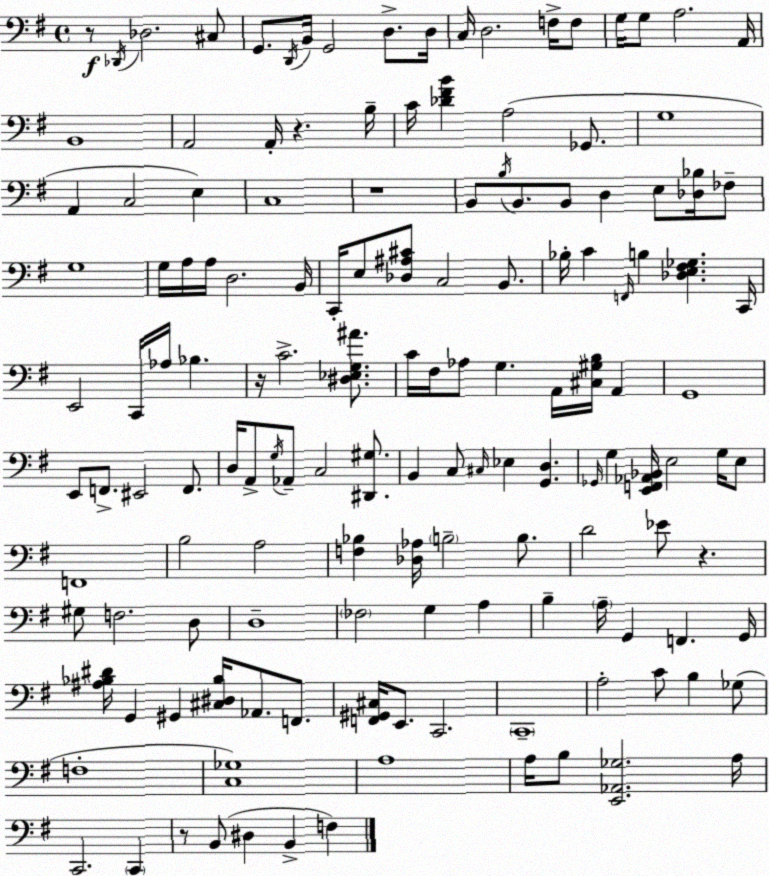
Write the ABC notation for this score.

X:1
T:
M:C
L:1/8
K:Em clef=bass
!f!z {/_D,,/2} _D,6 ^C, | G,,3/2 {/D,,/2} B,,/2 G,,4 !accent!D,3/2 D,/2 | C,/2 D,6 !accent!=F,/2 =F, | G,/2 G, A,6 A,,/2 |
B,,8 | A,,4 .A,,/2 z3 !tenuto!B,/2 | C/2 [_DFB]2 (A,4 _G,,3/2 | G,8 |
A,,2 C,4 E,2) | C,8 | z8 | B,, {/B,/2} B,,3/2 B,, D,2 E, [_D,_B,]/2 !tenuto!_F, |
G,8 | G,/2 A,/2 A,/2 D,6 B,,/2 | .C,,/2 E, [_D,^A,^C] =C,4 B,,3/2 | ._B,/2 C2 {=F,,/2} =B,2 [_D,E,^F,_G,]3 C,,/2 |
E,,4 C,,/2 _A,/2 _B,3 | z/2 !accent!C6 [^D,_E,G,^A]3/2 | C/2 F,/2 _A, G,3 =A,,/2 [^C,^G,B,]/2 =A,,2 | G,,8 |
E,, !accent!=F,,3/2 ^E,,4 =F,,3/2 | D,/2 !accent!A,, {/G,/2} !tenuto!_A,, C,4 [^D,,^G,]3/2 | B,,2 C, {^C,/2} _E,2 [G,,D,]3 | {_G,,/2} =G,2 [E,,=F,,_A,,_B,,]/2 E,4 =G,/2 E, |
=F,,8 | B,4 A,4 | [=F,_B,]2 [_D,_A,]/2 !tenuto!=B,4 =B,3/2 | D4 _E z3 |
^G, =F,6 D, | !tenuto!D,8 | _F,4 G,2 A,2 | !tenuto!B,2 !tenuto!A,/2 G,,2 =F,,3 G,,/2 |
[^A,_B,^D]/2 G,,2 ^G,,2 [^C,^D,_B,]/2 _A,,3/2 =F,,3/2 | [=F,,^G,,^C,]/2 E,,3/2 =C,,6 | !tenuto!C,,8 | .A,4 C B,2 (_G, |
.=F,8 | [C,_G,]8) | A,8 | A,/2 B, [E,,_A,,_G,]6 =A,/2 |
C,,6 C,,2 | z (B,, ^D,2 !accent!B,,2 =F,2) |]